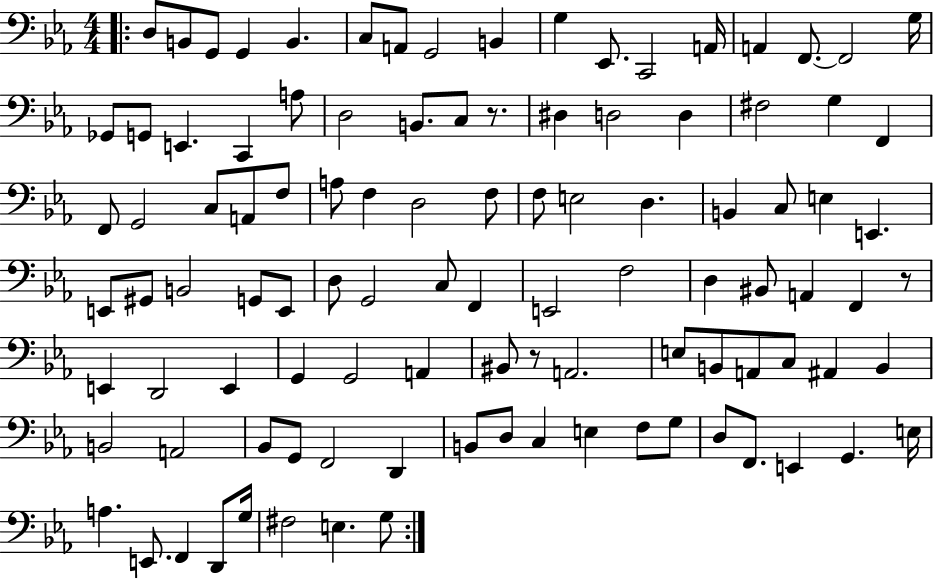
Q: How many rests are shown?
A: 3